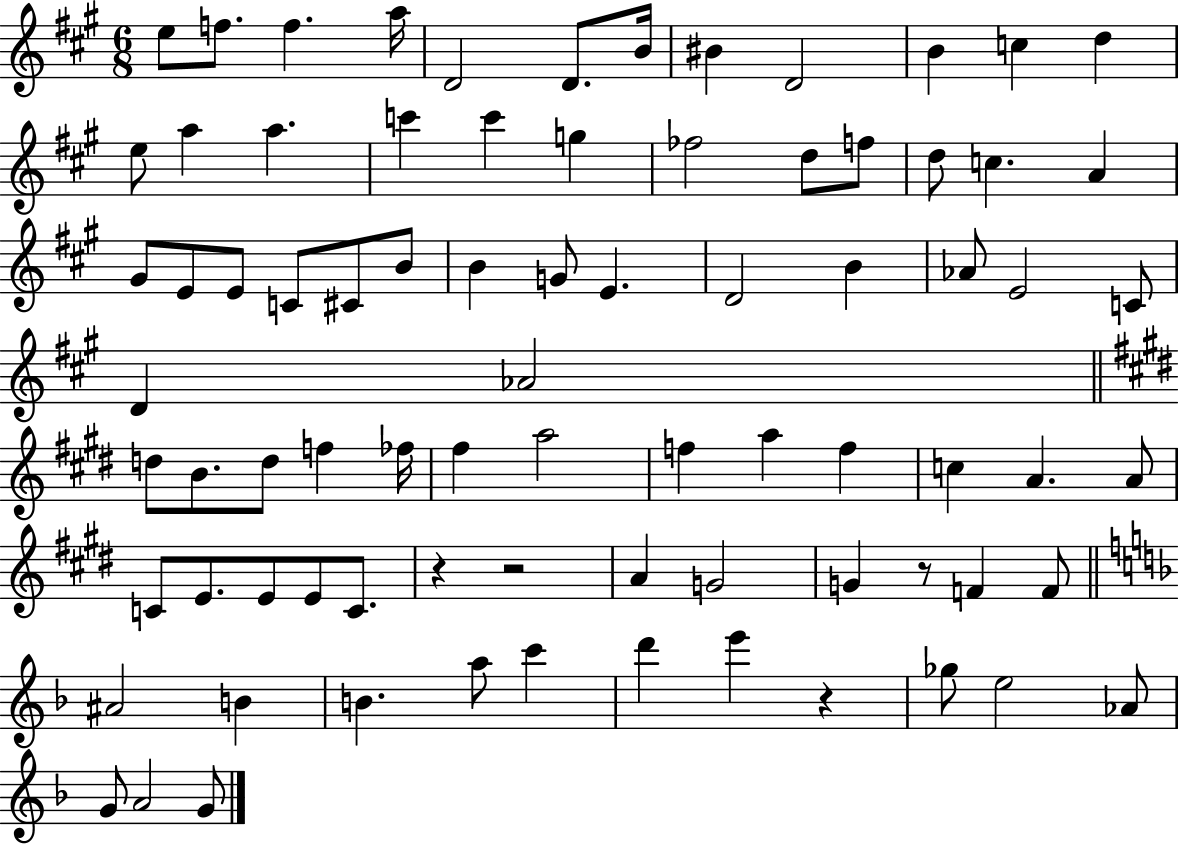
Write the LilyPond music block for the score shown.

{
  \clef treble
  \numericTimeSignature
  \time 6/8
  \key a \major
  e''8 f''8. f''4. a''16 | d'2 d'8. b'16 | bis'4 d'2 | b'4 c''4 d''4 | \break e''8 a''4 a''4. | c'''4 c'''4 g''4 | fes''2 d''8 f''8 | d''8 c''4. a'4 | \break gis'8 e'8 e'8 c'8 cis'8 b'8 | b'4 g'8 e'4. | d'2 b'4 | aes'8 e'2 c'8 | \break d'4 aes'2 | \bar "||" \break \key e \major d''8 b'8. d''8 f''4 fes''16 | fis''4 a''2 | f''4 a''4 f''4 | c''4 a'4. a'8 | \break c'8 e'8. e'8 e'8 c'8. | r4 r2 | a'4 g'2 | g'4 r8 f'4 f'8 | \break \bar "||" \break \key f \major ais'2 b'4 | b'4. a''8 c'''4 | d'''4 e'''4 r4 | ges''8 e''2 aes'8 | \break g'8 a'2 g'8 | \bar "|."
}